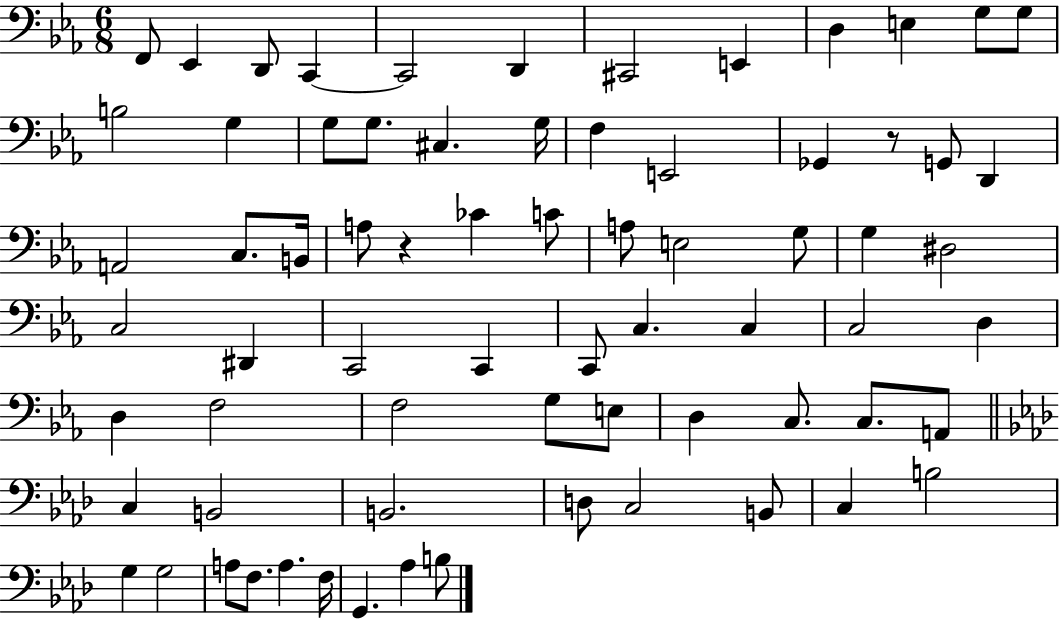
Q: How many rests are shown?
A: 2